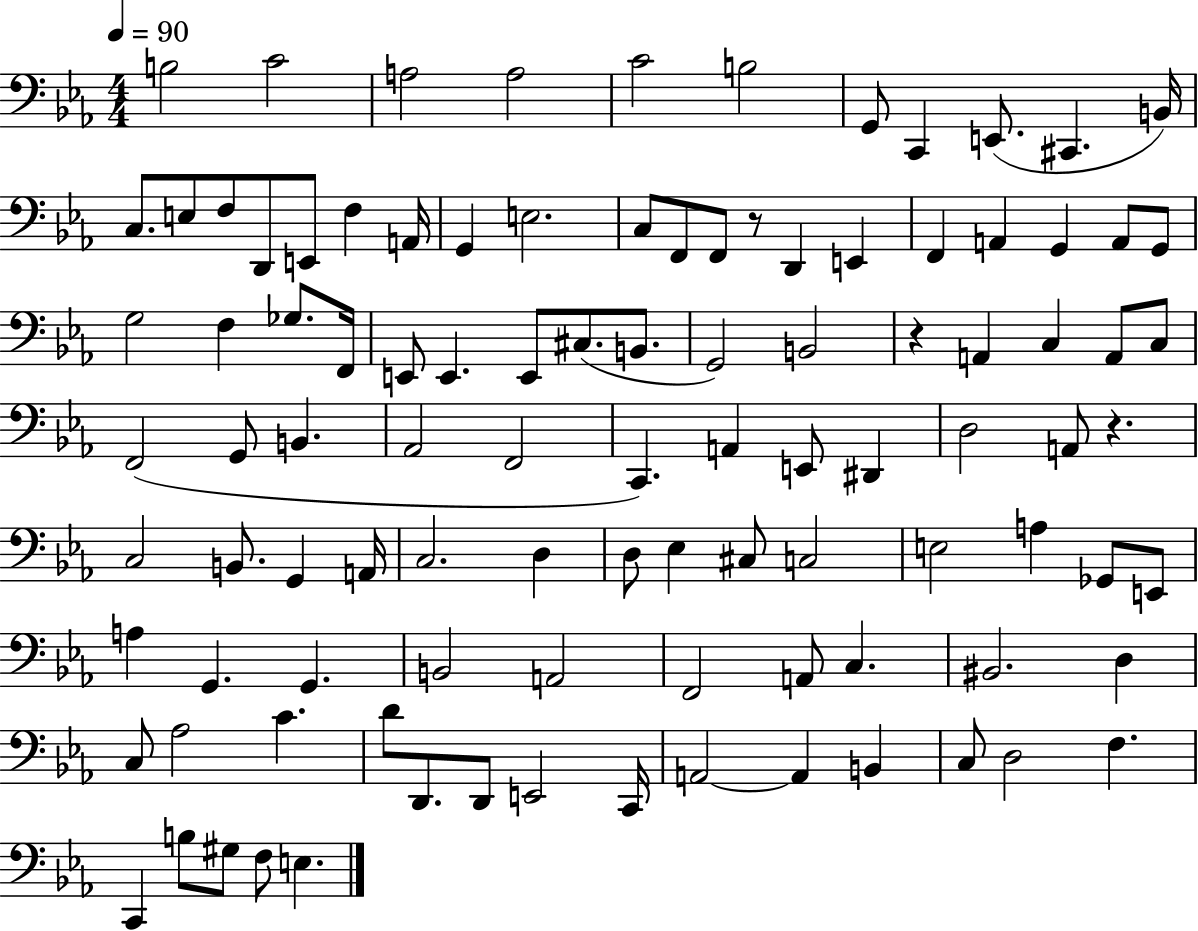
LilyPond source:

{
  \clef bass
  \numericTimeSignature
  \time 4/4
  \key ees \major
  \tempo 4 = 90
  b2 c'2 | a2 a2 | c'2 b2 | g,8 c,4 e,8.( cis,4. b,16) | \break c8. e8 f8 d,8 e,8 f4 a,16 | g,4 e2. | c8 f,8 f,8 r8 d,4 e,4 | f,4 a,4 g,4 a,8 g,8 | \break g2 f4 ges8. f,16 | e,8 e,4. e,8 cis8.( b,8. | g,2) b,2 | r4 a,4 c4 a,8 c8 | \break f,2( g,8 b,4. | aes,2 f,2 | c,4.) a,4 e,8 dis,4 | d2 a,8 r4. | \break c2 b,8. g,4 a,16 | c2. d4 | d8 ees4 cis8 c2 | e2 a4 ges,8 e,8 | \break a4 g,4. g,4. | b,2 a,2 | f,2 a,8 c4. | bis,2. d4 | \break c8 aes2 c'4. | d'8 d,8. d,8 e,2 c,16 | a,2~ a,4 b,4 | c8 d2 f4. | \break c,4 b8 gis8 f8 e4. | \bar "|."
}